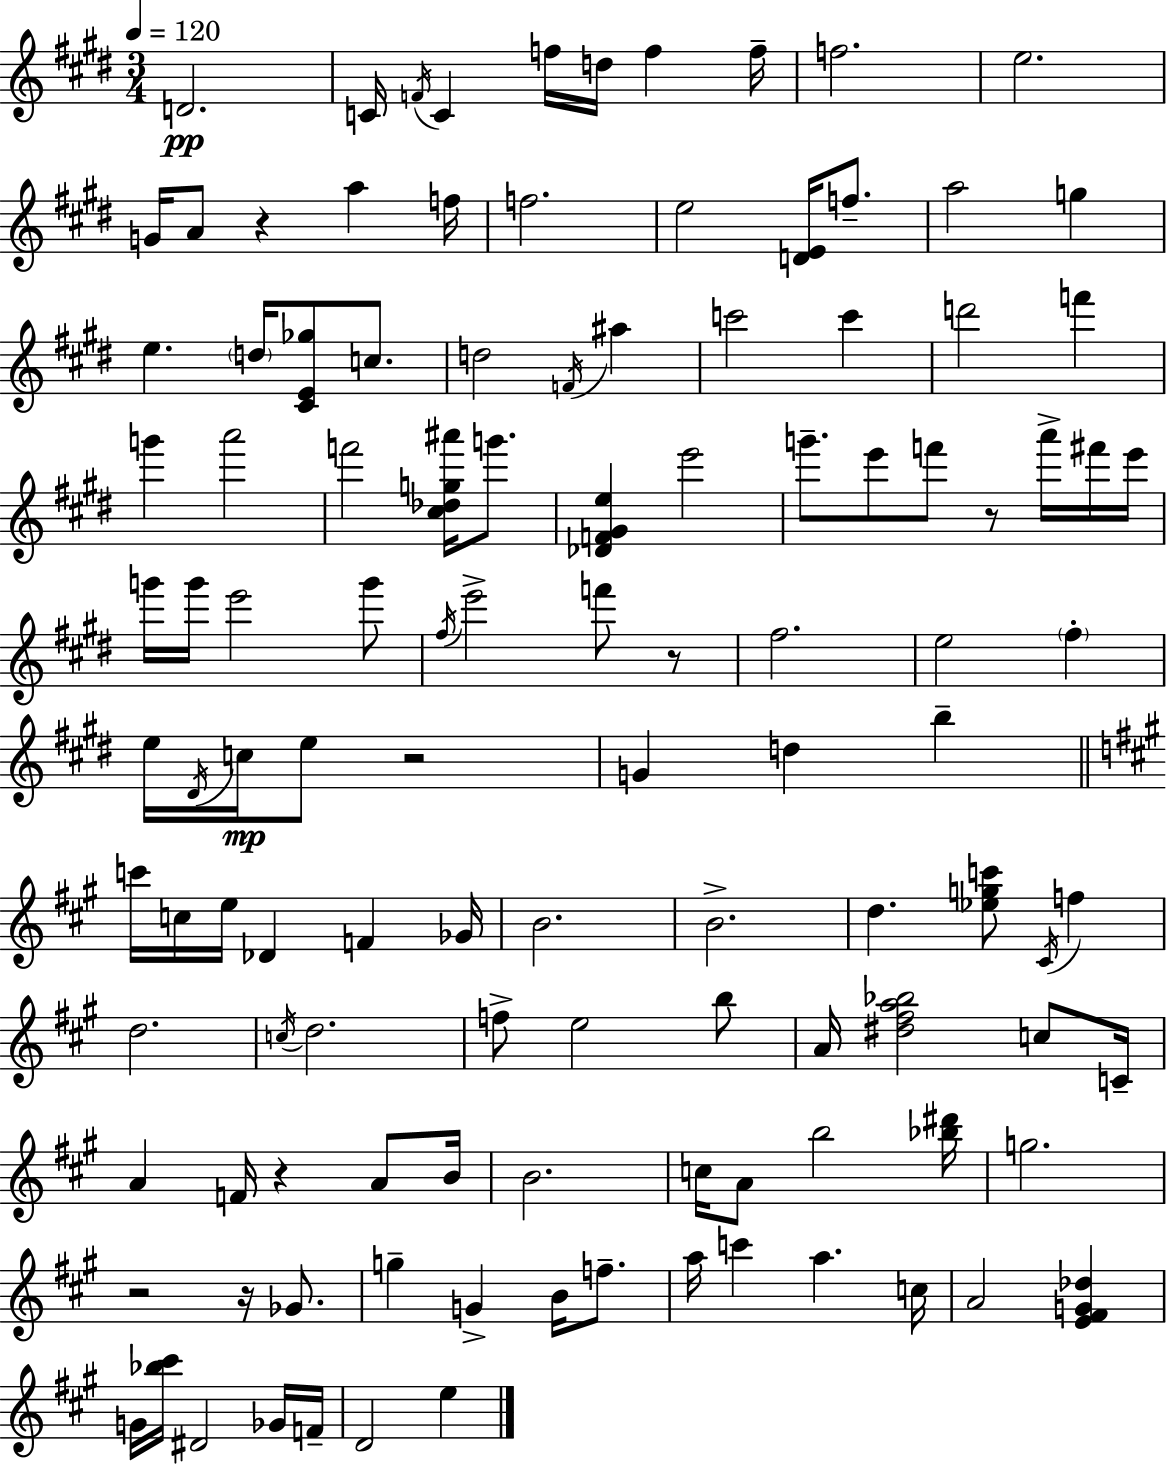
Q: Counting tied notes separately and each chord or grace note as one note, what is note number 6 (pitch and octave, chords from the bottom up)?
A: D5